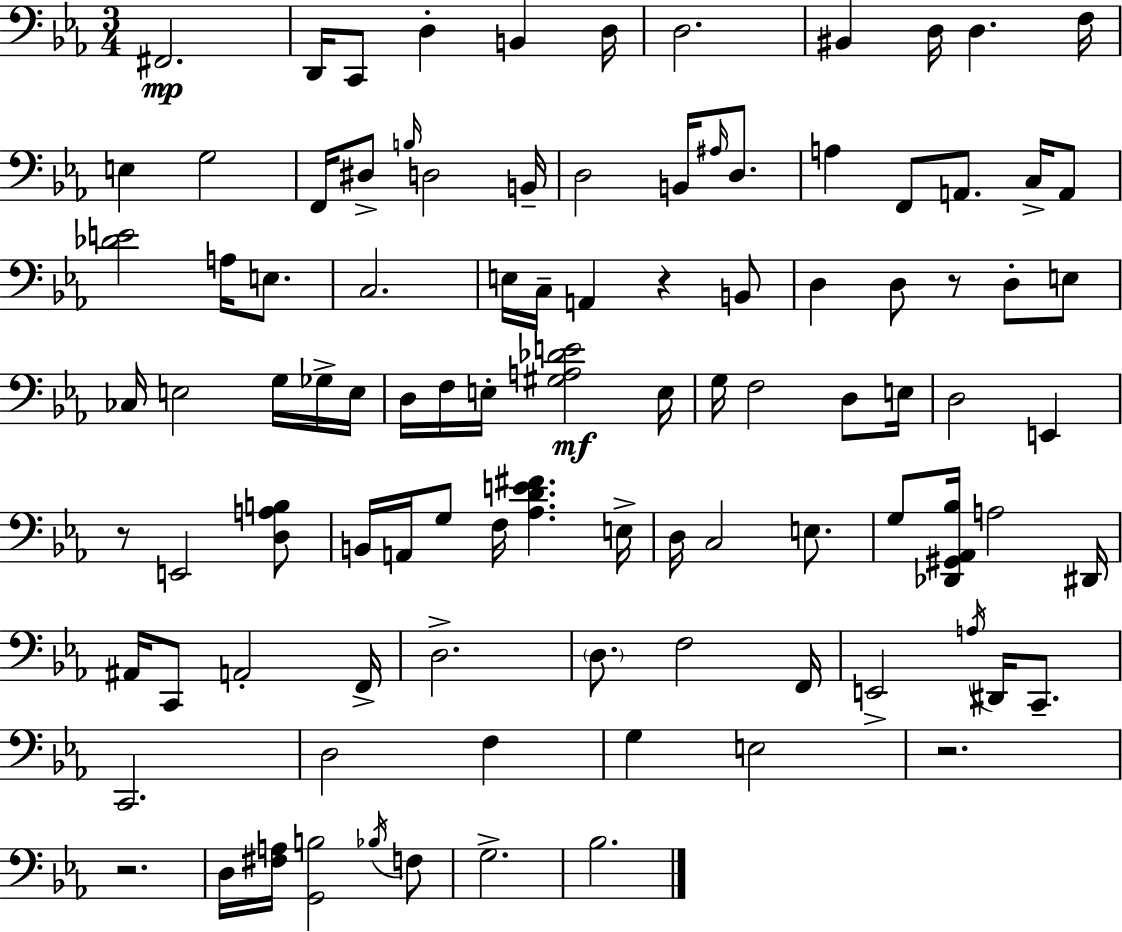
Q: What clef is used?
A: bass